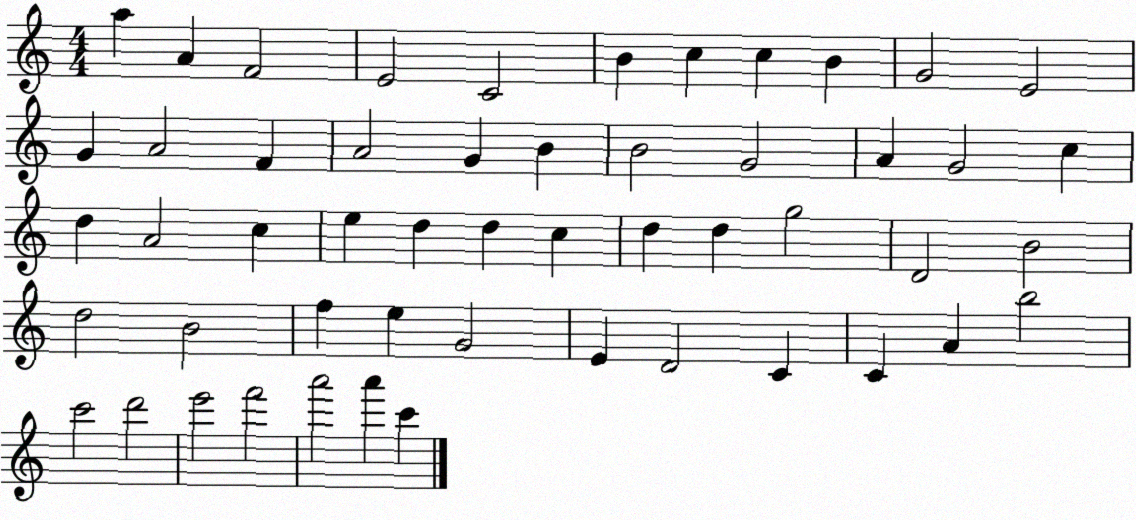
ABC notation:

X:1
T:
M:4/4
L:1/8
K:C
a2 A2 F4 | E4 C4 | B2 c2 c2 B2 | G4 E4 |
G2 A4 F2 | A4 G2 B2 | B4 G4 | A2 G4 c2 |
d2 A4 c2 | e2 d2 d2 c2 | d2 d2 g4 | D4 B4 |
d4 B4 | f2 e2 G4 | E2 D4 C2 | C2 A2 b4 |
c'4 d'4 | e'4 f'4 | a'4 a'2 c'2 |]